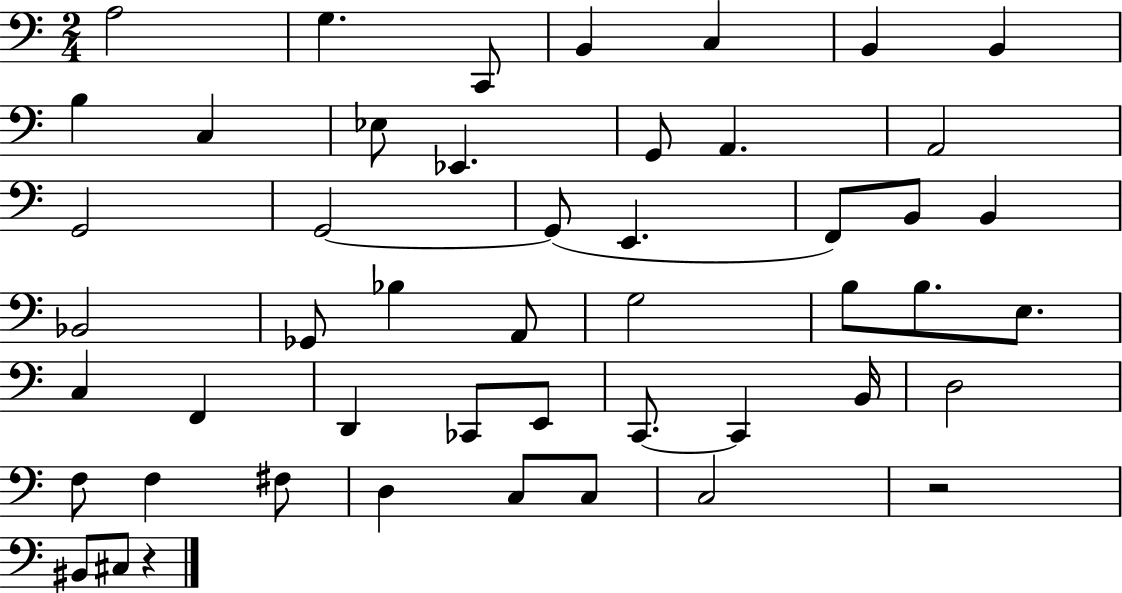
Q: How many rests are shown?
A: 2